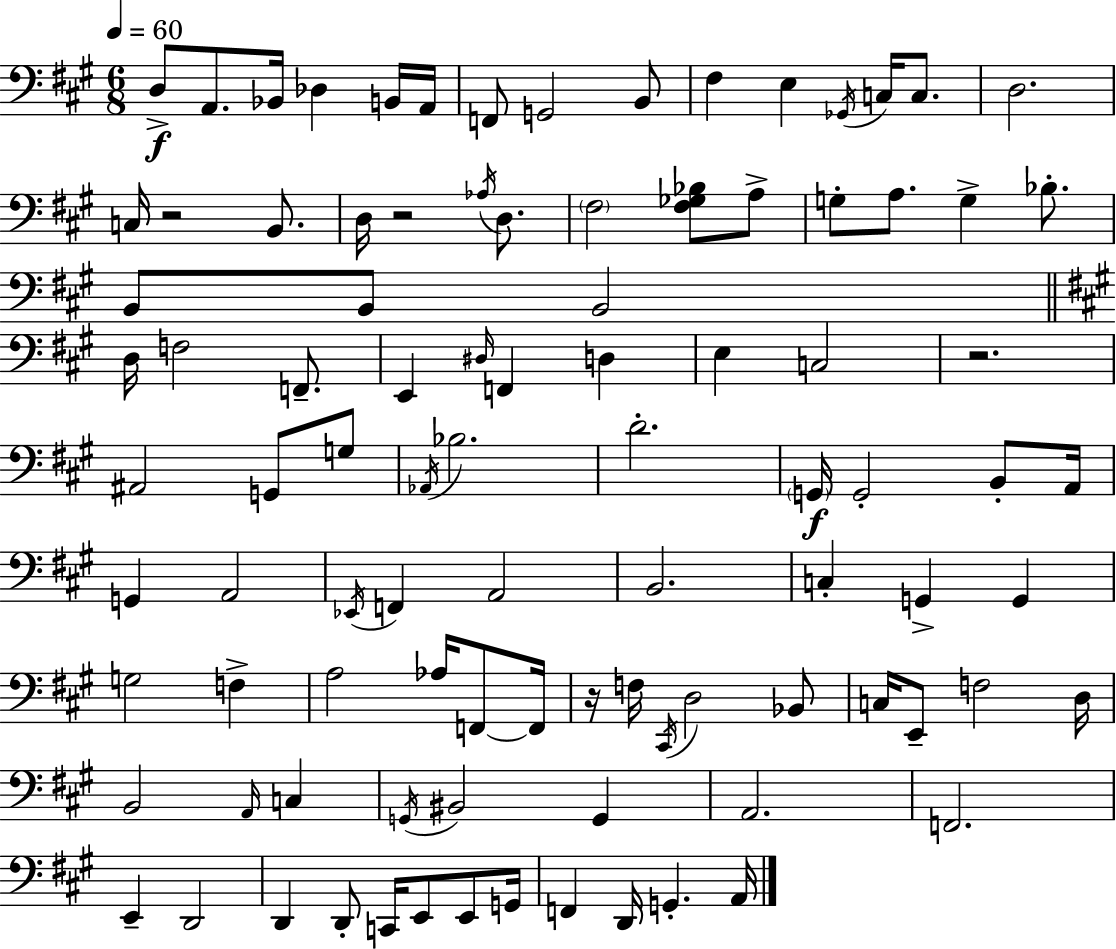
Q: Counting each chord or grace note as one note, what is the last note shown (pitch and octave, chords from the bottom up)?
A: A2